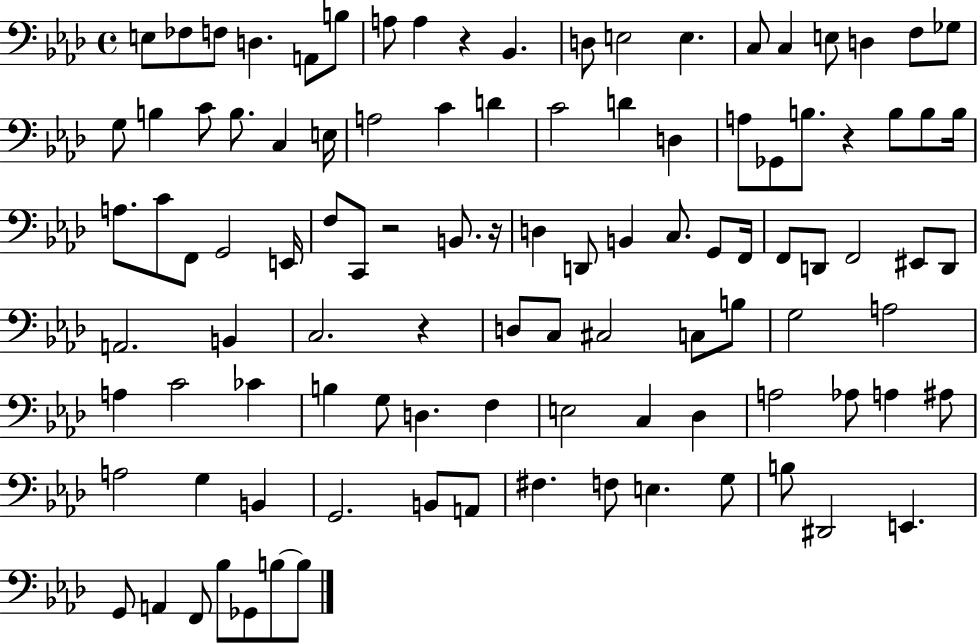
E3/e Fb3/e F3/e D3/q. A2/e B3/e A3/e A3/q R/q Bb2/q. D3/e E3/h E3/q. C3/e C3/q E3/e D3/q F3/e Gb3/e G3/e B3/q C4/e B3/e. C3/q E3/s A3/h C4/q D4/q C4/h D4/q D3/q A3/e Gb2/e B3/e. R/q B3/e B3/e B3/s A3/e. C4/e F2/e G2/h E2/s F3/e C2/e R/h B2/e. R/s D3/q D2/e B2/q C3/e. G2/e F2/s F2/e D2/e F2/h E#2/e D2/e A2/h. B2/q C3/h. R/q D3/e C3/e C#3/h C3/e B3/e G3/h A3/h A3/q C4/h Cb4/q B3/q G3/e D3/q. F3/q E3/h C3/q Db3/q A3/h Ab3/e A3/q A#3/e A3/h G3/q B2/q G2/h. B2/e A2/e F#3/q. F3/e E3/q. G3/e B3/e D#2/h E2/q. G2/e A2/q F2/e Bb3/e Gb2/e B3/e B3/e